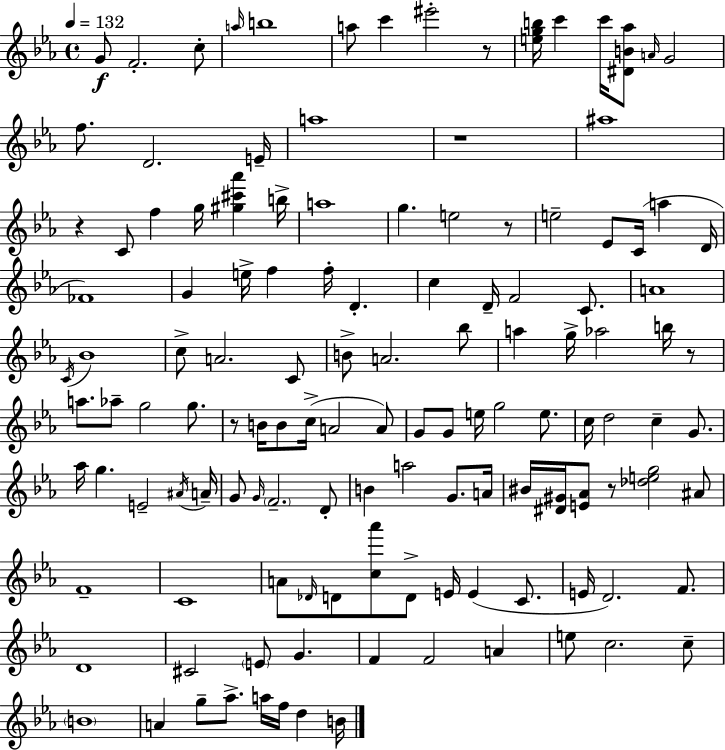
G4/e F4/h. C5/e {A5/s} B5/w A5/e C6/q E#6/h R/e [E5,G5,B5]/s C6/q C6/s [D#4,B4,Ab5]/e {A4/s} G4/h F5/e. D4/h. E4/s A5/w R/w A#5/w R/q C4/e F5/q G5/s [G#5,C#6,Ab6]/q B5/s A5/w G5/q. E5/h R/e E5/h Eb4/e C4/s A5/q D4/s Fb4/w G4/q E5/s F5/q F5/s D4/q. C5/q D4/s F4/h C4/e. A4/w {C4/s} Bb4/w C5/e A4/h. C4/e B4/e A4/h. Bb5/e A5/q G5/s Ab5/h B5/s R/e A5/e. Ab5/e G5/h G5/e. R/e B4/s B4/e C5/s A4/h A4/e G4/e G4/e E5/s G5/h E5/e. C5/s D5/h C5/q G4/e. Ab5/s G5/q. E4/h {A#4/s} A4/s G4/e {G4/s} F4/h. D4/e B4/q A5/h G4/e. A4/s B#4/s [D#4,G#4]/s [E4,Ab4]/e R/e [Db5,E5,G5]/h A#4/e F4/w C4/w A4/e {Db4/s} D4/e [C5,Ab6]/e D4/e E4/s E4/q C4/e. E4/s D4/h. F4/e. D4/w C#4/h E4/e G4/q. F4/q F4/h A4/q E5/e C5/h. C5/e B4/w A4/q G5/e Ab5/e. A5/s F5/s D5/q B4/s